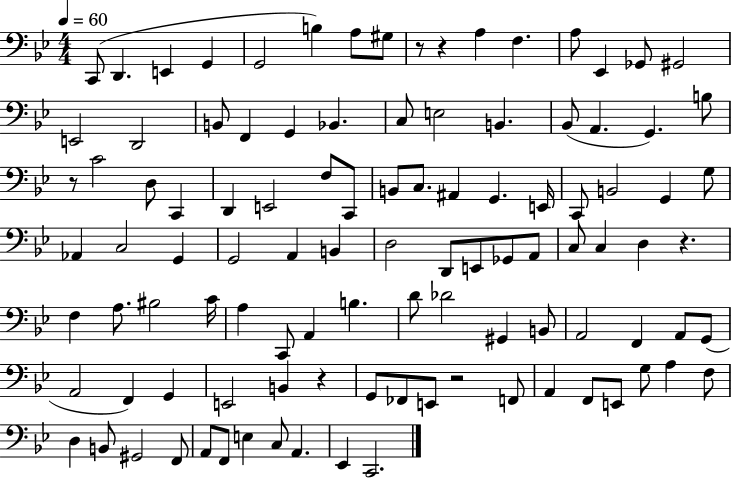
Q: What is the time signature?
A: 4/4